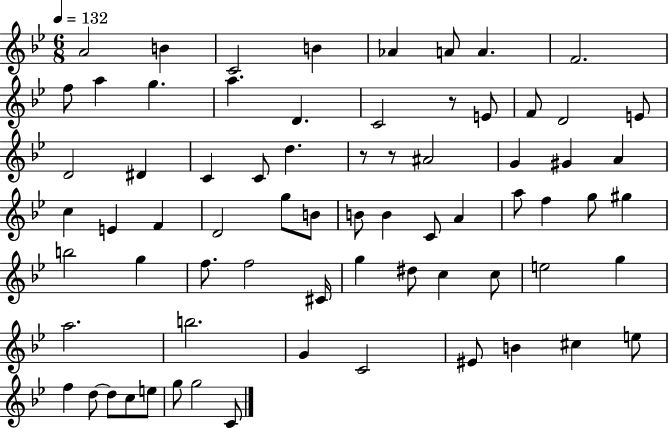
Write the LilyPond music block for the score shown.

{
  \clef treble
  \numericTimeSignature
  \time 6/8
  \key bes \major
  \tempo 4 = 132
  a'2 b'4 | c'2 b'4 | aes'4 a'8 a'4. | f'2. | \break f''8 a''4 g''4. | a''4. d'4. | c'2 r8 e'8 | f'8 d'2 e'8 | \break d'2 dis'4 | c'4 c'8 d''4. | r8 r8 ais'2 | g'4 gis'4 a'4 | \break c''4 e'4 f'4 | d'2 g''8 b'8 | b'8 b'4 c'8 a'4 | a''8 f''4 g''8 gis''4 | \break b''2 g''4 | f''8. f''2 cis'16 | g''4 dis''8 c''4 c''8 | e''2 g''4 | \break a''2. | b''2. | g'4 c'2 | eis'8 b'4 cis''4 e''8 | \break f''4 d''8~ d''8 c''8 e''8 | g''8 g''2 c'8 | \bar "|."
}